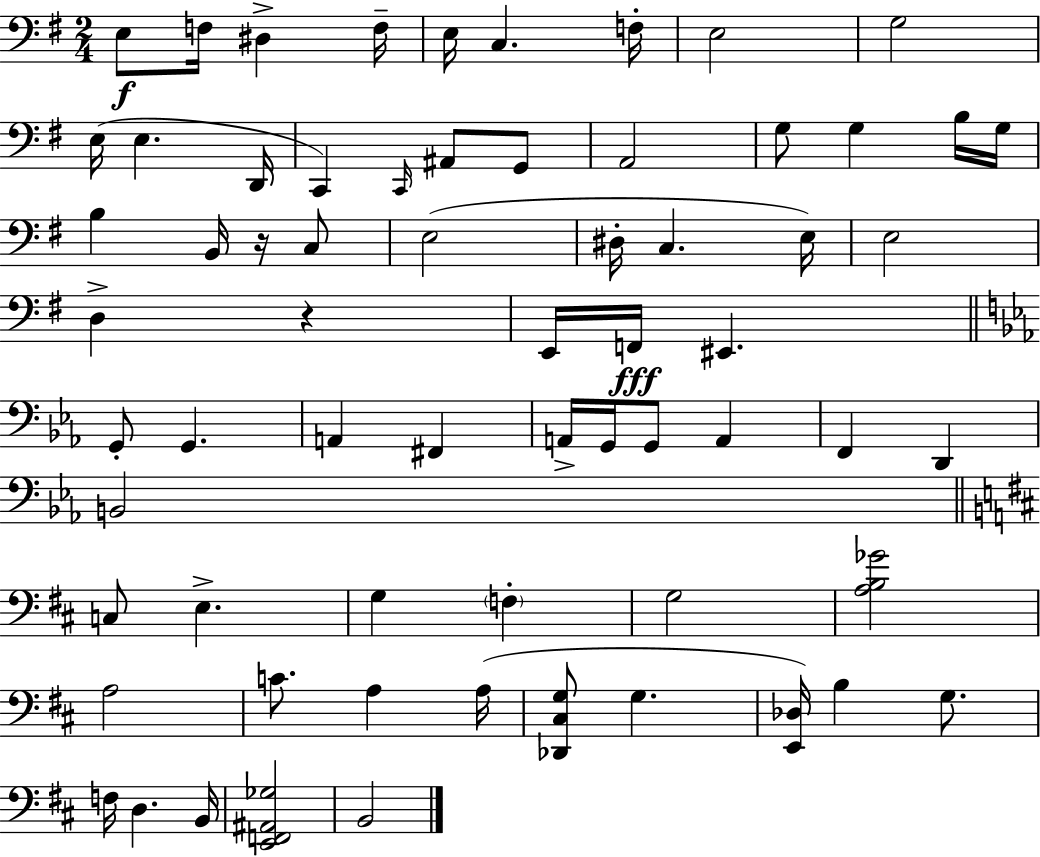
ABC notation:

X:1
T:
M:2/4
L:1/8
K:Em clef=bass
!f!E, =F,/2 !accent!^D,2 !tenuto!=F,/2 | E,/2 C,3 .=F,/2 | E,4 | G,4 |
(E,/2 E,3 D,,/2 | C,,2) {C,,/2} ^A,, G,, | A,,4 | G, G,2 B,/2 G,/2 |
B,2 B,,/2 z/2 C, | (E,4 | .^D,/2 C,3 E,/2) | E,4 |
!accent!D,2 z2 | E,,/2 !fff!=F,,/2 ^E,,3 ||
K:Eb clef=bass
.G,, G,,3 | =A,,2 ^F,,2 | !accent!=A,,/2 G,,/2 G,, =A,,2 | F,,2 D,,2 |
=B,,4 ||
K:D clef=bass
=C, !accent!E,3 | G,2 .=F,2 | G,4 | [A,B,_G]4 |
A,4 | =C3/2 A,2 (A,/2 | [_D,,C,G,] G,3 | [E,,_D,]/2) B,2 G,3/2 |
=F,/2 D,3 B,,/2 | [E,,=F,,^A,,_G,]4 | B,,4 |]